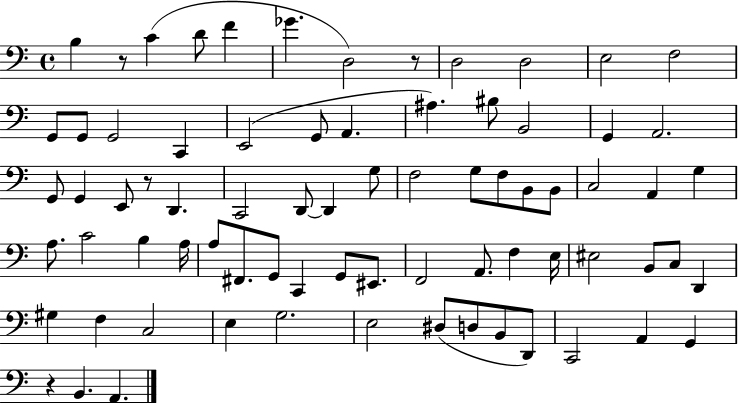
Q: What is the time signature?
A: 4/4